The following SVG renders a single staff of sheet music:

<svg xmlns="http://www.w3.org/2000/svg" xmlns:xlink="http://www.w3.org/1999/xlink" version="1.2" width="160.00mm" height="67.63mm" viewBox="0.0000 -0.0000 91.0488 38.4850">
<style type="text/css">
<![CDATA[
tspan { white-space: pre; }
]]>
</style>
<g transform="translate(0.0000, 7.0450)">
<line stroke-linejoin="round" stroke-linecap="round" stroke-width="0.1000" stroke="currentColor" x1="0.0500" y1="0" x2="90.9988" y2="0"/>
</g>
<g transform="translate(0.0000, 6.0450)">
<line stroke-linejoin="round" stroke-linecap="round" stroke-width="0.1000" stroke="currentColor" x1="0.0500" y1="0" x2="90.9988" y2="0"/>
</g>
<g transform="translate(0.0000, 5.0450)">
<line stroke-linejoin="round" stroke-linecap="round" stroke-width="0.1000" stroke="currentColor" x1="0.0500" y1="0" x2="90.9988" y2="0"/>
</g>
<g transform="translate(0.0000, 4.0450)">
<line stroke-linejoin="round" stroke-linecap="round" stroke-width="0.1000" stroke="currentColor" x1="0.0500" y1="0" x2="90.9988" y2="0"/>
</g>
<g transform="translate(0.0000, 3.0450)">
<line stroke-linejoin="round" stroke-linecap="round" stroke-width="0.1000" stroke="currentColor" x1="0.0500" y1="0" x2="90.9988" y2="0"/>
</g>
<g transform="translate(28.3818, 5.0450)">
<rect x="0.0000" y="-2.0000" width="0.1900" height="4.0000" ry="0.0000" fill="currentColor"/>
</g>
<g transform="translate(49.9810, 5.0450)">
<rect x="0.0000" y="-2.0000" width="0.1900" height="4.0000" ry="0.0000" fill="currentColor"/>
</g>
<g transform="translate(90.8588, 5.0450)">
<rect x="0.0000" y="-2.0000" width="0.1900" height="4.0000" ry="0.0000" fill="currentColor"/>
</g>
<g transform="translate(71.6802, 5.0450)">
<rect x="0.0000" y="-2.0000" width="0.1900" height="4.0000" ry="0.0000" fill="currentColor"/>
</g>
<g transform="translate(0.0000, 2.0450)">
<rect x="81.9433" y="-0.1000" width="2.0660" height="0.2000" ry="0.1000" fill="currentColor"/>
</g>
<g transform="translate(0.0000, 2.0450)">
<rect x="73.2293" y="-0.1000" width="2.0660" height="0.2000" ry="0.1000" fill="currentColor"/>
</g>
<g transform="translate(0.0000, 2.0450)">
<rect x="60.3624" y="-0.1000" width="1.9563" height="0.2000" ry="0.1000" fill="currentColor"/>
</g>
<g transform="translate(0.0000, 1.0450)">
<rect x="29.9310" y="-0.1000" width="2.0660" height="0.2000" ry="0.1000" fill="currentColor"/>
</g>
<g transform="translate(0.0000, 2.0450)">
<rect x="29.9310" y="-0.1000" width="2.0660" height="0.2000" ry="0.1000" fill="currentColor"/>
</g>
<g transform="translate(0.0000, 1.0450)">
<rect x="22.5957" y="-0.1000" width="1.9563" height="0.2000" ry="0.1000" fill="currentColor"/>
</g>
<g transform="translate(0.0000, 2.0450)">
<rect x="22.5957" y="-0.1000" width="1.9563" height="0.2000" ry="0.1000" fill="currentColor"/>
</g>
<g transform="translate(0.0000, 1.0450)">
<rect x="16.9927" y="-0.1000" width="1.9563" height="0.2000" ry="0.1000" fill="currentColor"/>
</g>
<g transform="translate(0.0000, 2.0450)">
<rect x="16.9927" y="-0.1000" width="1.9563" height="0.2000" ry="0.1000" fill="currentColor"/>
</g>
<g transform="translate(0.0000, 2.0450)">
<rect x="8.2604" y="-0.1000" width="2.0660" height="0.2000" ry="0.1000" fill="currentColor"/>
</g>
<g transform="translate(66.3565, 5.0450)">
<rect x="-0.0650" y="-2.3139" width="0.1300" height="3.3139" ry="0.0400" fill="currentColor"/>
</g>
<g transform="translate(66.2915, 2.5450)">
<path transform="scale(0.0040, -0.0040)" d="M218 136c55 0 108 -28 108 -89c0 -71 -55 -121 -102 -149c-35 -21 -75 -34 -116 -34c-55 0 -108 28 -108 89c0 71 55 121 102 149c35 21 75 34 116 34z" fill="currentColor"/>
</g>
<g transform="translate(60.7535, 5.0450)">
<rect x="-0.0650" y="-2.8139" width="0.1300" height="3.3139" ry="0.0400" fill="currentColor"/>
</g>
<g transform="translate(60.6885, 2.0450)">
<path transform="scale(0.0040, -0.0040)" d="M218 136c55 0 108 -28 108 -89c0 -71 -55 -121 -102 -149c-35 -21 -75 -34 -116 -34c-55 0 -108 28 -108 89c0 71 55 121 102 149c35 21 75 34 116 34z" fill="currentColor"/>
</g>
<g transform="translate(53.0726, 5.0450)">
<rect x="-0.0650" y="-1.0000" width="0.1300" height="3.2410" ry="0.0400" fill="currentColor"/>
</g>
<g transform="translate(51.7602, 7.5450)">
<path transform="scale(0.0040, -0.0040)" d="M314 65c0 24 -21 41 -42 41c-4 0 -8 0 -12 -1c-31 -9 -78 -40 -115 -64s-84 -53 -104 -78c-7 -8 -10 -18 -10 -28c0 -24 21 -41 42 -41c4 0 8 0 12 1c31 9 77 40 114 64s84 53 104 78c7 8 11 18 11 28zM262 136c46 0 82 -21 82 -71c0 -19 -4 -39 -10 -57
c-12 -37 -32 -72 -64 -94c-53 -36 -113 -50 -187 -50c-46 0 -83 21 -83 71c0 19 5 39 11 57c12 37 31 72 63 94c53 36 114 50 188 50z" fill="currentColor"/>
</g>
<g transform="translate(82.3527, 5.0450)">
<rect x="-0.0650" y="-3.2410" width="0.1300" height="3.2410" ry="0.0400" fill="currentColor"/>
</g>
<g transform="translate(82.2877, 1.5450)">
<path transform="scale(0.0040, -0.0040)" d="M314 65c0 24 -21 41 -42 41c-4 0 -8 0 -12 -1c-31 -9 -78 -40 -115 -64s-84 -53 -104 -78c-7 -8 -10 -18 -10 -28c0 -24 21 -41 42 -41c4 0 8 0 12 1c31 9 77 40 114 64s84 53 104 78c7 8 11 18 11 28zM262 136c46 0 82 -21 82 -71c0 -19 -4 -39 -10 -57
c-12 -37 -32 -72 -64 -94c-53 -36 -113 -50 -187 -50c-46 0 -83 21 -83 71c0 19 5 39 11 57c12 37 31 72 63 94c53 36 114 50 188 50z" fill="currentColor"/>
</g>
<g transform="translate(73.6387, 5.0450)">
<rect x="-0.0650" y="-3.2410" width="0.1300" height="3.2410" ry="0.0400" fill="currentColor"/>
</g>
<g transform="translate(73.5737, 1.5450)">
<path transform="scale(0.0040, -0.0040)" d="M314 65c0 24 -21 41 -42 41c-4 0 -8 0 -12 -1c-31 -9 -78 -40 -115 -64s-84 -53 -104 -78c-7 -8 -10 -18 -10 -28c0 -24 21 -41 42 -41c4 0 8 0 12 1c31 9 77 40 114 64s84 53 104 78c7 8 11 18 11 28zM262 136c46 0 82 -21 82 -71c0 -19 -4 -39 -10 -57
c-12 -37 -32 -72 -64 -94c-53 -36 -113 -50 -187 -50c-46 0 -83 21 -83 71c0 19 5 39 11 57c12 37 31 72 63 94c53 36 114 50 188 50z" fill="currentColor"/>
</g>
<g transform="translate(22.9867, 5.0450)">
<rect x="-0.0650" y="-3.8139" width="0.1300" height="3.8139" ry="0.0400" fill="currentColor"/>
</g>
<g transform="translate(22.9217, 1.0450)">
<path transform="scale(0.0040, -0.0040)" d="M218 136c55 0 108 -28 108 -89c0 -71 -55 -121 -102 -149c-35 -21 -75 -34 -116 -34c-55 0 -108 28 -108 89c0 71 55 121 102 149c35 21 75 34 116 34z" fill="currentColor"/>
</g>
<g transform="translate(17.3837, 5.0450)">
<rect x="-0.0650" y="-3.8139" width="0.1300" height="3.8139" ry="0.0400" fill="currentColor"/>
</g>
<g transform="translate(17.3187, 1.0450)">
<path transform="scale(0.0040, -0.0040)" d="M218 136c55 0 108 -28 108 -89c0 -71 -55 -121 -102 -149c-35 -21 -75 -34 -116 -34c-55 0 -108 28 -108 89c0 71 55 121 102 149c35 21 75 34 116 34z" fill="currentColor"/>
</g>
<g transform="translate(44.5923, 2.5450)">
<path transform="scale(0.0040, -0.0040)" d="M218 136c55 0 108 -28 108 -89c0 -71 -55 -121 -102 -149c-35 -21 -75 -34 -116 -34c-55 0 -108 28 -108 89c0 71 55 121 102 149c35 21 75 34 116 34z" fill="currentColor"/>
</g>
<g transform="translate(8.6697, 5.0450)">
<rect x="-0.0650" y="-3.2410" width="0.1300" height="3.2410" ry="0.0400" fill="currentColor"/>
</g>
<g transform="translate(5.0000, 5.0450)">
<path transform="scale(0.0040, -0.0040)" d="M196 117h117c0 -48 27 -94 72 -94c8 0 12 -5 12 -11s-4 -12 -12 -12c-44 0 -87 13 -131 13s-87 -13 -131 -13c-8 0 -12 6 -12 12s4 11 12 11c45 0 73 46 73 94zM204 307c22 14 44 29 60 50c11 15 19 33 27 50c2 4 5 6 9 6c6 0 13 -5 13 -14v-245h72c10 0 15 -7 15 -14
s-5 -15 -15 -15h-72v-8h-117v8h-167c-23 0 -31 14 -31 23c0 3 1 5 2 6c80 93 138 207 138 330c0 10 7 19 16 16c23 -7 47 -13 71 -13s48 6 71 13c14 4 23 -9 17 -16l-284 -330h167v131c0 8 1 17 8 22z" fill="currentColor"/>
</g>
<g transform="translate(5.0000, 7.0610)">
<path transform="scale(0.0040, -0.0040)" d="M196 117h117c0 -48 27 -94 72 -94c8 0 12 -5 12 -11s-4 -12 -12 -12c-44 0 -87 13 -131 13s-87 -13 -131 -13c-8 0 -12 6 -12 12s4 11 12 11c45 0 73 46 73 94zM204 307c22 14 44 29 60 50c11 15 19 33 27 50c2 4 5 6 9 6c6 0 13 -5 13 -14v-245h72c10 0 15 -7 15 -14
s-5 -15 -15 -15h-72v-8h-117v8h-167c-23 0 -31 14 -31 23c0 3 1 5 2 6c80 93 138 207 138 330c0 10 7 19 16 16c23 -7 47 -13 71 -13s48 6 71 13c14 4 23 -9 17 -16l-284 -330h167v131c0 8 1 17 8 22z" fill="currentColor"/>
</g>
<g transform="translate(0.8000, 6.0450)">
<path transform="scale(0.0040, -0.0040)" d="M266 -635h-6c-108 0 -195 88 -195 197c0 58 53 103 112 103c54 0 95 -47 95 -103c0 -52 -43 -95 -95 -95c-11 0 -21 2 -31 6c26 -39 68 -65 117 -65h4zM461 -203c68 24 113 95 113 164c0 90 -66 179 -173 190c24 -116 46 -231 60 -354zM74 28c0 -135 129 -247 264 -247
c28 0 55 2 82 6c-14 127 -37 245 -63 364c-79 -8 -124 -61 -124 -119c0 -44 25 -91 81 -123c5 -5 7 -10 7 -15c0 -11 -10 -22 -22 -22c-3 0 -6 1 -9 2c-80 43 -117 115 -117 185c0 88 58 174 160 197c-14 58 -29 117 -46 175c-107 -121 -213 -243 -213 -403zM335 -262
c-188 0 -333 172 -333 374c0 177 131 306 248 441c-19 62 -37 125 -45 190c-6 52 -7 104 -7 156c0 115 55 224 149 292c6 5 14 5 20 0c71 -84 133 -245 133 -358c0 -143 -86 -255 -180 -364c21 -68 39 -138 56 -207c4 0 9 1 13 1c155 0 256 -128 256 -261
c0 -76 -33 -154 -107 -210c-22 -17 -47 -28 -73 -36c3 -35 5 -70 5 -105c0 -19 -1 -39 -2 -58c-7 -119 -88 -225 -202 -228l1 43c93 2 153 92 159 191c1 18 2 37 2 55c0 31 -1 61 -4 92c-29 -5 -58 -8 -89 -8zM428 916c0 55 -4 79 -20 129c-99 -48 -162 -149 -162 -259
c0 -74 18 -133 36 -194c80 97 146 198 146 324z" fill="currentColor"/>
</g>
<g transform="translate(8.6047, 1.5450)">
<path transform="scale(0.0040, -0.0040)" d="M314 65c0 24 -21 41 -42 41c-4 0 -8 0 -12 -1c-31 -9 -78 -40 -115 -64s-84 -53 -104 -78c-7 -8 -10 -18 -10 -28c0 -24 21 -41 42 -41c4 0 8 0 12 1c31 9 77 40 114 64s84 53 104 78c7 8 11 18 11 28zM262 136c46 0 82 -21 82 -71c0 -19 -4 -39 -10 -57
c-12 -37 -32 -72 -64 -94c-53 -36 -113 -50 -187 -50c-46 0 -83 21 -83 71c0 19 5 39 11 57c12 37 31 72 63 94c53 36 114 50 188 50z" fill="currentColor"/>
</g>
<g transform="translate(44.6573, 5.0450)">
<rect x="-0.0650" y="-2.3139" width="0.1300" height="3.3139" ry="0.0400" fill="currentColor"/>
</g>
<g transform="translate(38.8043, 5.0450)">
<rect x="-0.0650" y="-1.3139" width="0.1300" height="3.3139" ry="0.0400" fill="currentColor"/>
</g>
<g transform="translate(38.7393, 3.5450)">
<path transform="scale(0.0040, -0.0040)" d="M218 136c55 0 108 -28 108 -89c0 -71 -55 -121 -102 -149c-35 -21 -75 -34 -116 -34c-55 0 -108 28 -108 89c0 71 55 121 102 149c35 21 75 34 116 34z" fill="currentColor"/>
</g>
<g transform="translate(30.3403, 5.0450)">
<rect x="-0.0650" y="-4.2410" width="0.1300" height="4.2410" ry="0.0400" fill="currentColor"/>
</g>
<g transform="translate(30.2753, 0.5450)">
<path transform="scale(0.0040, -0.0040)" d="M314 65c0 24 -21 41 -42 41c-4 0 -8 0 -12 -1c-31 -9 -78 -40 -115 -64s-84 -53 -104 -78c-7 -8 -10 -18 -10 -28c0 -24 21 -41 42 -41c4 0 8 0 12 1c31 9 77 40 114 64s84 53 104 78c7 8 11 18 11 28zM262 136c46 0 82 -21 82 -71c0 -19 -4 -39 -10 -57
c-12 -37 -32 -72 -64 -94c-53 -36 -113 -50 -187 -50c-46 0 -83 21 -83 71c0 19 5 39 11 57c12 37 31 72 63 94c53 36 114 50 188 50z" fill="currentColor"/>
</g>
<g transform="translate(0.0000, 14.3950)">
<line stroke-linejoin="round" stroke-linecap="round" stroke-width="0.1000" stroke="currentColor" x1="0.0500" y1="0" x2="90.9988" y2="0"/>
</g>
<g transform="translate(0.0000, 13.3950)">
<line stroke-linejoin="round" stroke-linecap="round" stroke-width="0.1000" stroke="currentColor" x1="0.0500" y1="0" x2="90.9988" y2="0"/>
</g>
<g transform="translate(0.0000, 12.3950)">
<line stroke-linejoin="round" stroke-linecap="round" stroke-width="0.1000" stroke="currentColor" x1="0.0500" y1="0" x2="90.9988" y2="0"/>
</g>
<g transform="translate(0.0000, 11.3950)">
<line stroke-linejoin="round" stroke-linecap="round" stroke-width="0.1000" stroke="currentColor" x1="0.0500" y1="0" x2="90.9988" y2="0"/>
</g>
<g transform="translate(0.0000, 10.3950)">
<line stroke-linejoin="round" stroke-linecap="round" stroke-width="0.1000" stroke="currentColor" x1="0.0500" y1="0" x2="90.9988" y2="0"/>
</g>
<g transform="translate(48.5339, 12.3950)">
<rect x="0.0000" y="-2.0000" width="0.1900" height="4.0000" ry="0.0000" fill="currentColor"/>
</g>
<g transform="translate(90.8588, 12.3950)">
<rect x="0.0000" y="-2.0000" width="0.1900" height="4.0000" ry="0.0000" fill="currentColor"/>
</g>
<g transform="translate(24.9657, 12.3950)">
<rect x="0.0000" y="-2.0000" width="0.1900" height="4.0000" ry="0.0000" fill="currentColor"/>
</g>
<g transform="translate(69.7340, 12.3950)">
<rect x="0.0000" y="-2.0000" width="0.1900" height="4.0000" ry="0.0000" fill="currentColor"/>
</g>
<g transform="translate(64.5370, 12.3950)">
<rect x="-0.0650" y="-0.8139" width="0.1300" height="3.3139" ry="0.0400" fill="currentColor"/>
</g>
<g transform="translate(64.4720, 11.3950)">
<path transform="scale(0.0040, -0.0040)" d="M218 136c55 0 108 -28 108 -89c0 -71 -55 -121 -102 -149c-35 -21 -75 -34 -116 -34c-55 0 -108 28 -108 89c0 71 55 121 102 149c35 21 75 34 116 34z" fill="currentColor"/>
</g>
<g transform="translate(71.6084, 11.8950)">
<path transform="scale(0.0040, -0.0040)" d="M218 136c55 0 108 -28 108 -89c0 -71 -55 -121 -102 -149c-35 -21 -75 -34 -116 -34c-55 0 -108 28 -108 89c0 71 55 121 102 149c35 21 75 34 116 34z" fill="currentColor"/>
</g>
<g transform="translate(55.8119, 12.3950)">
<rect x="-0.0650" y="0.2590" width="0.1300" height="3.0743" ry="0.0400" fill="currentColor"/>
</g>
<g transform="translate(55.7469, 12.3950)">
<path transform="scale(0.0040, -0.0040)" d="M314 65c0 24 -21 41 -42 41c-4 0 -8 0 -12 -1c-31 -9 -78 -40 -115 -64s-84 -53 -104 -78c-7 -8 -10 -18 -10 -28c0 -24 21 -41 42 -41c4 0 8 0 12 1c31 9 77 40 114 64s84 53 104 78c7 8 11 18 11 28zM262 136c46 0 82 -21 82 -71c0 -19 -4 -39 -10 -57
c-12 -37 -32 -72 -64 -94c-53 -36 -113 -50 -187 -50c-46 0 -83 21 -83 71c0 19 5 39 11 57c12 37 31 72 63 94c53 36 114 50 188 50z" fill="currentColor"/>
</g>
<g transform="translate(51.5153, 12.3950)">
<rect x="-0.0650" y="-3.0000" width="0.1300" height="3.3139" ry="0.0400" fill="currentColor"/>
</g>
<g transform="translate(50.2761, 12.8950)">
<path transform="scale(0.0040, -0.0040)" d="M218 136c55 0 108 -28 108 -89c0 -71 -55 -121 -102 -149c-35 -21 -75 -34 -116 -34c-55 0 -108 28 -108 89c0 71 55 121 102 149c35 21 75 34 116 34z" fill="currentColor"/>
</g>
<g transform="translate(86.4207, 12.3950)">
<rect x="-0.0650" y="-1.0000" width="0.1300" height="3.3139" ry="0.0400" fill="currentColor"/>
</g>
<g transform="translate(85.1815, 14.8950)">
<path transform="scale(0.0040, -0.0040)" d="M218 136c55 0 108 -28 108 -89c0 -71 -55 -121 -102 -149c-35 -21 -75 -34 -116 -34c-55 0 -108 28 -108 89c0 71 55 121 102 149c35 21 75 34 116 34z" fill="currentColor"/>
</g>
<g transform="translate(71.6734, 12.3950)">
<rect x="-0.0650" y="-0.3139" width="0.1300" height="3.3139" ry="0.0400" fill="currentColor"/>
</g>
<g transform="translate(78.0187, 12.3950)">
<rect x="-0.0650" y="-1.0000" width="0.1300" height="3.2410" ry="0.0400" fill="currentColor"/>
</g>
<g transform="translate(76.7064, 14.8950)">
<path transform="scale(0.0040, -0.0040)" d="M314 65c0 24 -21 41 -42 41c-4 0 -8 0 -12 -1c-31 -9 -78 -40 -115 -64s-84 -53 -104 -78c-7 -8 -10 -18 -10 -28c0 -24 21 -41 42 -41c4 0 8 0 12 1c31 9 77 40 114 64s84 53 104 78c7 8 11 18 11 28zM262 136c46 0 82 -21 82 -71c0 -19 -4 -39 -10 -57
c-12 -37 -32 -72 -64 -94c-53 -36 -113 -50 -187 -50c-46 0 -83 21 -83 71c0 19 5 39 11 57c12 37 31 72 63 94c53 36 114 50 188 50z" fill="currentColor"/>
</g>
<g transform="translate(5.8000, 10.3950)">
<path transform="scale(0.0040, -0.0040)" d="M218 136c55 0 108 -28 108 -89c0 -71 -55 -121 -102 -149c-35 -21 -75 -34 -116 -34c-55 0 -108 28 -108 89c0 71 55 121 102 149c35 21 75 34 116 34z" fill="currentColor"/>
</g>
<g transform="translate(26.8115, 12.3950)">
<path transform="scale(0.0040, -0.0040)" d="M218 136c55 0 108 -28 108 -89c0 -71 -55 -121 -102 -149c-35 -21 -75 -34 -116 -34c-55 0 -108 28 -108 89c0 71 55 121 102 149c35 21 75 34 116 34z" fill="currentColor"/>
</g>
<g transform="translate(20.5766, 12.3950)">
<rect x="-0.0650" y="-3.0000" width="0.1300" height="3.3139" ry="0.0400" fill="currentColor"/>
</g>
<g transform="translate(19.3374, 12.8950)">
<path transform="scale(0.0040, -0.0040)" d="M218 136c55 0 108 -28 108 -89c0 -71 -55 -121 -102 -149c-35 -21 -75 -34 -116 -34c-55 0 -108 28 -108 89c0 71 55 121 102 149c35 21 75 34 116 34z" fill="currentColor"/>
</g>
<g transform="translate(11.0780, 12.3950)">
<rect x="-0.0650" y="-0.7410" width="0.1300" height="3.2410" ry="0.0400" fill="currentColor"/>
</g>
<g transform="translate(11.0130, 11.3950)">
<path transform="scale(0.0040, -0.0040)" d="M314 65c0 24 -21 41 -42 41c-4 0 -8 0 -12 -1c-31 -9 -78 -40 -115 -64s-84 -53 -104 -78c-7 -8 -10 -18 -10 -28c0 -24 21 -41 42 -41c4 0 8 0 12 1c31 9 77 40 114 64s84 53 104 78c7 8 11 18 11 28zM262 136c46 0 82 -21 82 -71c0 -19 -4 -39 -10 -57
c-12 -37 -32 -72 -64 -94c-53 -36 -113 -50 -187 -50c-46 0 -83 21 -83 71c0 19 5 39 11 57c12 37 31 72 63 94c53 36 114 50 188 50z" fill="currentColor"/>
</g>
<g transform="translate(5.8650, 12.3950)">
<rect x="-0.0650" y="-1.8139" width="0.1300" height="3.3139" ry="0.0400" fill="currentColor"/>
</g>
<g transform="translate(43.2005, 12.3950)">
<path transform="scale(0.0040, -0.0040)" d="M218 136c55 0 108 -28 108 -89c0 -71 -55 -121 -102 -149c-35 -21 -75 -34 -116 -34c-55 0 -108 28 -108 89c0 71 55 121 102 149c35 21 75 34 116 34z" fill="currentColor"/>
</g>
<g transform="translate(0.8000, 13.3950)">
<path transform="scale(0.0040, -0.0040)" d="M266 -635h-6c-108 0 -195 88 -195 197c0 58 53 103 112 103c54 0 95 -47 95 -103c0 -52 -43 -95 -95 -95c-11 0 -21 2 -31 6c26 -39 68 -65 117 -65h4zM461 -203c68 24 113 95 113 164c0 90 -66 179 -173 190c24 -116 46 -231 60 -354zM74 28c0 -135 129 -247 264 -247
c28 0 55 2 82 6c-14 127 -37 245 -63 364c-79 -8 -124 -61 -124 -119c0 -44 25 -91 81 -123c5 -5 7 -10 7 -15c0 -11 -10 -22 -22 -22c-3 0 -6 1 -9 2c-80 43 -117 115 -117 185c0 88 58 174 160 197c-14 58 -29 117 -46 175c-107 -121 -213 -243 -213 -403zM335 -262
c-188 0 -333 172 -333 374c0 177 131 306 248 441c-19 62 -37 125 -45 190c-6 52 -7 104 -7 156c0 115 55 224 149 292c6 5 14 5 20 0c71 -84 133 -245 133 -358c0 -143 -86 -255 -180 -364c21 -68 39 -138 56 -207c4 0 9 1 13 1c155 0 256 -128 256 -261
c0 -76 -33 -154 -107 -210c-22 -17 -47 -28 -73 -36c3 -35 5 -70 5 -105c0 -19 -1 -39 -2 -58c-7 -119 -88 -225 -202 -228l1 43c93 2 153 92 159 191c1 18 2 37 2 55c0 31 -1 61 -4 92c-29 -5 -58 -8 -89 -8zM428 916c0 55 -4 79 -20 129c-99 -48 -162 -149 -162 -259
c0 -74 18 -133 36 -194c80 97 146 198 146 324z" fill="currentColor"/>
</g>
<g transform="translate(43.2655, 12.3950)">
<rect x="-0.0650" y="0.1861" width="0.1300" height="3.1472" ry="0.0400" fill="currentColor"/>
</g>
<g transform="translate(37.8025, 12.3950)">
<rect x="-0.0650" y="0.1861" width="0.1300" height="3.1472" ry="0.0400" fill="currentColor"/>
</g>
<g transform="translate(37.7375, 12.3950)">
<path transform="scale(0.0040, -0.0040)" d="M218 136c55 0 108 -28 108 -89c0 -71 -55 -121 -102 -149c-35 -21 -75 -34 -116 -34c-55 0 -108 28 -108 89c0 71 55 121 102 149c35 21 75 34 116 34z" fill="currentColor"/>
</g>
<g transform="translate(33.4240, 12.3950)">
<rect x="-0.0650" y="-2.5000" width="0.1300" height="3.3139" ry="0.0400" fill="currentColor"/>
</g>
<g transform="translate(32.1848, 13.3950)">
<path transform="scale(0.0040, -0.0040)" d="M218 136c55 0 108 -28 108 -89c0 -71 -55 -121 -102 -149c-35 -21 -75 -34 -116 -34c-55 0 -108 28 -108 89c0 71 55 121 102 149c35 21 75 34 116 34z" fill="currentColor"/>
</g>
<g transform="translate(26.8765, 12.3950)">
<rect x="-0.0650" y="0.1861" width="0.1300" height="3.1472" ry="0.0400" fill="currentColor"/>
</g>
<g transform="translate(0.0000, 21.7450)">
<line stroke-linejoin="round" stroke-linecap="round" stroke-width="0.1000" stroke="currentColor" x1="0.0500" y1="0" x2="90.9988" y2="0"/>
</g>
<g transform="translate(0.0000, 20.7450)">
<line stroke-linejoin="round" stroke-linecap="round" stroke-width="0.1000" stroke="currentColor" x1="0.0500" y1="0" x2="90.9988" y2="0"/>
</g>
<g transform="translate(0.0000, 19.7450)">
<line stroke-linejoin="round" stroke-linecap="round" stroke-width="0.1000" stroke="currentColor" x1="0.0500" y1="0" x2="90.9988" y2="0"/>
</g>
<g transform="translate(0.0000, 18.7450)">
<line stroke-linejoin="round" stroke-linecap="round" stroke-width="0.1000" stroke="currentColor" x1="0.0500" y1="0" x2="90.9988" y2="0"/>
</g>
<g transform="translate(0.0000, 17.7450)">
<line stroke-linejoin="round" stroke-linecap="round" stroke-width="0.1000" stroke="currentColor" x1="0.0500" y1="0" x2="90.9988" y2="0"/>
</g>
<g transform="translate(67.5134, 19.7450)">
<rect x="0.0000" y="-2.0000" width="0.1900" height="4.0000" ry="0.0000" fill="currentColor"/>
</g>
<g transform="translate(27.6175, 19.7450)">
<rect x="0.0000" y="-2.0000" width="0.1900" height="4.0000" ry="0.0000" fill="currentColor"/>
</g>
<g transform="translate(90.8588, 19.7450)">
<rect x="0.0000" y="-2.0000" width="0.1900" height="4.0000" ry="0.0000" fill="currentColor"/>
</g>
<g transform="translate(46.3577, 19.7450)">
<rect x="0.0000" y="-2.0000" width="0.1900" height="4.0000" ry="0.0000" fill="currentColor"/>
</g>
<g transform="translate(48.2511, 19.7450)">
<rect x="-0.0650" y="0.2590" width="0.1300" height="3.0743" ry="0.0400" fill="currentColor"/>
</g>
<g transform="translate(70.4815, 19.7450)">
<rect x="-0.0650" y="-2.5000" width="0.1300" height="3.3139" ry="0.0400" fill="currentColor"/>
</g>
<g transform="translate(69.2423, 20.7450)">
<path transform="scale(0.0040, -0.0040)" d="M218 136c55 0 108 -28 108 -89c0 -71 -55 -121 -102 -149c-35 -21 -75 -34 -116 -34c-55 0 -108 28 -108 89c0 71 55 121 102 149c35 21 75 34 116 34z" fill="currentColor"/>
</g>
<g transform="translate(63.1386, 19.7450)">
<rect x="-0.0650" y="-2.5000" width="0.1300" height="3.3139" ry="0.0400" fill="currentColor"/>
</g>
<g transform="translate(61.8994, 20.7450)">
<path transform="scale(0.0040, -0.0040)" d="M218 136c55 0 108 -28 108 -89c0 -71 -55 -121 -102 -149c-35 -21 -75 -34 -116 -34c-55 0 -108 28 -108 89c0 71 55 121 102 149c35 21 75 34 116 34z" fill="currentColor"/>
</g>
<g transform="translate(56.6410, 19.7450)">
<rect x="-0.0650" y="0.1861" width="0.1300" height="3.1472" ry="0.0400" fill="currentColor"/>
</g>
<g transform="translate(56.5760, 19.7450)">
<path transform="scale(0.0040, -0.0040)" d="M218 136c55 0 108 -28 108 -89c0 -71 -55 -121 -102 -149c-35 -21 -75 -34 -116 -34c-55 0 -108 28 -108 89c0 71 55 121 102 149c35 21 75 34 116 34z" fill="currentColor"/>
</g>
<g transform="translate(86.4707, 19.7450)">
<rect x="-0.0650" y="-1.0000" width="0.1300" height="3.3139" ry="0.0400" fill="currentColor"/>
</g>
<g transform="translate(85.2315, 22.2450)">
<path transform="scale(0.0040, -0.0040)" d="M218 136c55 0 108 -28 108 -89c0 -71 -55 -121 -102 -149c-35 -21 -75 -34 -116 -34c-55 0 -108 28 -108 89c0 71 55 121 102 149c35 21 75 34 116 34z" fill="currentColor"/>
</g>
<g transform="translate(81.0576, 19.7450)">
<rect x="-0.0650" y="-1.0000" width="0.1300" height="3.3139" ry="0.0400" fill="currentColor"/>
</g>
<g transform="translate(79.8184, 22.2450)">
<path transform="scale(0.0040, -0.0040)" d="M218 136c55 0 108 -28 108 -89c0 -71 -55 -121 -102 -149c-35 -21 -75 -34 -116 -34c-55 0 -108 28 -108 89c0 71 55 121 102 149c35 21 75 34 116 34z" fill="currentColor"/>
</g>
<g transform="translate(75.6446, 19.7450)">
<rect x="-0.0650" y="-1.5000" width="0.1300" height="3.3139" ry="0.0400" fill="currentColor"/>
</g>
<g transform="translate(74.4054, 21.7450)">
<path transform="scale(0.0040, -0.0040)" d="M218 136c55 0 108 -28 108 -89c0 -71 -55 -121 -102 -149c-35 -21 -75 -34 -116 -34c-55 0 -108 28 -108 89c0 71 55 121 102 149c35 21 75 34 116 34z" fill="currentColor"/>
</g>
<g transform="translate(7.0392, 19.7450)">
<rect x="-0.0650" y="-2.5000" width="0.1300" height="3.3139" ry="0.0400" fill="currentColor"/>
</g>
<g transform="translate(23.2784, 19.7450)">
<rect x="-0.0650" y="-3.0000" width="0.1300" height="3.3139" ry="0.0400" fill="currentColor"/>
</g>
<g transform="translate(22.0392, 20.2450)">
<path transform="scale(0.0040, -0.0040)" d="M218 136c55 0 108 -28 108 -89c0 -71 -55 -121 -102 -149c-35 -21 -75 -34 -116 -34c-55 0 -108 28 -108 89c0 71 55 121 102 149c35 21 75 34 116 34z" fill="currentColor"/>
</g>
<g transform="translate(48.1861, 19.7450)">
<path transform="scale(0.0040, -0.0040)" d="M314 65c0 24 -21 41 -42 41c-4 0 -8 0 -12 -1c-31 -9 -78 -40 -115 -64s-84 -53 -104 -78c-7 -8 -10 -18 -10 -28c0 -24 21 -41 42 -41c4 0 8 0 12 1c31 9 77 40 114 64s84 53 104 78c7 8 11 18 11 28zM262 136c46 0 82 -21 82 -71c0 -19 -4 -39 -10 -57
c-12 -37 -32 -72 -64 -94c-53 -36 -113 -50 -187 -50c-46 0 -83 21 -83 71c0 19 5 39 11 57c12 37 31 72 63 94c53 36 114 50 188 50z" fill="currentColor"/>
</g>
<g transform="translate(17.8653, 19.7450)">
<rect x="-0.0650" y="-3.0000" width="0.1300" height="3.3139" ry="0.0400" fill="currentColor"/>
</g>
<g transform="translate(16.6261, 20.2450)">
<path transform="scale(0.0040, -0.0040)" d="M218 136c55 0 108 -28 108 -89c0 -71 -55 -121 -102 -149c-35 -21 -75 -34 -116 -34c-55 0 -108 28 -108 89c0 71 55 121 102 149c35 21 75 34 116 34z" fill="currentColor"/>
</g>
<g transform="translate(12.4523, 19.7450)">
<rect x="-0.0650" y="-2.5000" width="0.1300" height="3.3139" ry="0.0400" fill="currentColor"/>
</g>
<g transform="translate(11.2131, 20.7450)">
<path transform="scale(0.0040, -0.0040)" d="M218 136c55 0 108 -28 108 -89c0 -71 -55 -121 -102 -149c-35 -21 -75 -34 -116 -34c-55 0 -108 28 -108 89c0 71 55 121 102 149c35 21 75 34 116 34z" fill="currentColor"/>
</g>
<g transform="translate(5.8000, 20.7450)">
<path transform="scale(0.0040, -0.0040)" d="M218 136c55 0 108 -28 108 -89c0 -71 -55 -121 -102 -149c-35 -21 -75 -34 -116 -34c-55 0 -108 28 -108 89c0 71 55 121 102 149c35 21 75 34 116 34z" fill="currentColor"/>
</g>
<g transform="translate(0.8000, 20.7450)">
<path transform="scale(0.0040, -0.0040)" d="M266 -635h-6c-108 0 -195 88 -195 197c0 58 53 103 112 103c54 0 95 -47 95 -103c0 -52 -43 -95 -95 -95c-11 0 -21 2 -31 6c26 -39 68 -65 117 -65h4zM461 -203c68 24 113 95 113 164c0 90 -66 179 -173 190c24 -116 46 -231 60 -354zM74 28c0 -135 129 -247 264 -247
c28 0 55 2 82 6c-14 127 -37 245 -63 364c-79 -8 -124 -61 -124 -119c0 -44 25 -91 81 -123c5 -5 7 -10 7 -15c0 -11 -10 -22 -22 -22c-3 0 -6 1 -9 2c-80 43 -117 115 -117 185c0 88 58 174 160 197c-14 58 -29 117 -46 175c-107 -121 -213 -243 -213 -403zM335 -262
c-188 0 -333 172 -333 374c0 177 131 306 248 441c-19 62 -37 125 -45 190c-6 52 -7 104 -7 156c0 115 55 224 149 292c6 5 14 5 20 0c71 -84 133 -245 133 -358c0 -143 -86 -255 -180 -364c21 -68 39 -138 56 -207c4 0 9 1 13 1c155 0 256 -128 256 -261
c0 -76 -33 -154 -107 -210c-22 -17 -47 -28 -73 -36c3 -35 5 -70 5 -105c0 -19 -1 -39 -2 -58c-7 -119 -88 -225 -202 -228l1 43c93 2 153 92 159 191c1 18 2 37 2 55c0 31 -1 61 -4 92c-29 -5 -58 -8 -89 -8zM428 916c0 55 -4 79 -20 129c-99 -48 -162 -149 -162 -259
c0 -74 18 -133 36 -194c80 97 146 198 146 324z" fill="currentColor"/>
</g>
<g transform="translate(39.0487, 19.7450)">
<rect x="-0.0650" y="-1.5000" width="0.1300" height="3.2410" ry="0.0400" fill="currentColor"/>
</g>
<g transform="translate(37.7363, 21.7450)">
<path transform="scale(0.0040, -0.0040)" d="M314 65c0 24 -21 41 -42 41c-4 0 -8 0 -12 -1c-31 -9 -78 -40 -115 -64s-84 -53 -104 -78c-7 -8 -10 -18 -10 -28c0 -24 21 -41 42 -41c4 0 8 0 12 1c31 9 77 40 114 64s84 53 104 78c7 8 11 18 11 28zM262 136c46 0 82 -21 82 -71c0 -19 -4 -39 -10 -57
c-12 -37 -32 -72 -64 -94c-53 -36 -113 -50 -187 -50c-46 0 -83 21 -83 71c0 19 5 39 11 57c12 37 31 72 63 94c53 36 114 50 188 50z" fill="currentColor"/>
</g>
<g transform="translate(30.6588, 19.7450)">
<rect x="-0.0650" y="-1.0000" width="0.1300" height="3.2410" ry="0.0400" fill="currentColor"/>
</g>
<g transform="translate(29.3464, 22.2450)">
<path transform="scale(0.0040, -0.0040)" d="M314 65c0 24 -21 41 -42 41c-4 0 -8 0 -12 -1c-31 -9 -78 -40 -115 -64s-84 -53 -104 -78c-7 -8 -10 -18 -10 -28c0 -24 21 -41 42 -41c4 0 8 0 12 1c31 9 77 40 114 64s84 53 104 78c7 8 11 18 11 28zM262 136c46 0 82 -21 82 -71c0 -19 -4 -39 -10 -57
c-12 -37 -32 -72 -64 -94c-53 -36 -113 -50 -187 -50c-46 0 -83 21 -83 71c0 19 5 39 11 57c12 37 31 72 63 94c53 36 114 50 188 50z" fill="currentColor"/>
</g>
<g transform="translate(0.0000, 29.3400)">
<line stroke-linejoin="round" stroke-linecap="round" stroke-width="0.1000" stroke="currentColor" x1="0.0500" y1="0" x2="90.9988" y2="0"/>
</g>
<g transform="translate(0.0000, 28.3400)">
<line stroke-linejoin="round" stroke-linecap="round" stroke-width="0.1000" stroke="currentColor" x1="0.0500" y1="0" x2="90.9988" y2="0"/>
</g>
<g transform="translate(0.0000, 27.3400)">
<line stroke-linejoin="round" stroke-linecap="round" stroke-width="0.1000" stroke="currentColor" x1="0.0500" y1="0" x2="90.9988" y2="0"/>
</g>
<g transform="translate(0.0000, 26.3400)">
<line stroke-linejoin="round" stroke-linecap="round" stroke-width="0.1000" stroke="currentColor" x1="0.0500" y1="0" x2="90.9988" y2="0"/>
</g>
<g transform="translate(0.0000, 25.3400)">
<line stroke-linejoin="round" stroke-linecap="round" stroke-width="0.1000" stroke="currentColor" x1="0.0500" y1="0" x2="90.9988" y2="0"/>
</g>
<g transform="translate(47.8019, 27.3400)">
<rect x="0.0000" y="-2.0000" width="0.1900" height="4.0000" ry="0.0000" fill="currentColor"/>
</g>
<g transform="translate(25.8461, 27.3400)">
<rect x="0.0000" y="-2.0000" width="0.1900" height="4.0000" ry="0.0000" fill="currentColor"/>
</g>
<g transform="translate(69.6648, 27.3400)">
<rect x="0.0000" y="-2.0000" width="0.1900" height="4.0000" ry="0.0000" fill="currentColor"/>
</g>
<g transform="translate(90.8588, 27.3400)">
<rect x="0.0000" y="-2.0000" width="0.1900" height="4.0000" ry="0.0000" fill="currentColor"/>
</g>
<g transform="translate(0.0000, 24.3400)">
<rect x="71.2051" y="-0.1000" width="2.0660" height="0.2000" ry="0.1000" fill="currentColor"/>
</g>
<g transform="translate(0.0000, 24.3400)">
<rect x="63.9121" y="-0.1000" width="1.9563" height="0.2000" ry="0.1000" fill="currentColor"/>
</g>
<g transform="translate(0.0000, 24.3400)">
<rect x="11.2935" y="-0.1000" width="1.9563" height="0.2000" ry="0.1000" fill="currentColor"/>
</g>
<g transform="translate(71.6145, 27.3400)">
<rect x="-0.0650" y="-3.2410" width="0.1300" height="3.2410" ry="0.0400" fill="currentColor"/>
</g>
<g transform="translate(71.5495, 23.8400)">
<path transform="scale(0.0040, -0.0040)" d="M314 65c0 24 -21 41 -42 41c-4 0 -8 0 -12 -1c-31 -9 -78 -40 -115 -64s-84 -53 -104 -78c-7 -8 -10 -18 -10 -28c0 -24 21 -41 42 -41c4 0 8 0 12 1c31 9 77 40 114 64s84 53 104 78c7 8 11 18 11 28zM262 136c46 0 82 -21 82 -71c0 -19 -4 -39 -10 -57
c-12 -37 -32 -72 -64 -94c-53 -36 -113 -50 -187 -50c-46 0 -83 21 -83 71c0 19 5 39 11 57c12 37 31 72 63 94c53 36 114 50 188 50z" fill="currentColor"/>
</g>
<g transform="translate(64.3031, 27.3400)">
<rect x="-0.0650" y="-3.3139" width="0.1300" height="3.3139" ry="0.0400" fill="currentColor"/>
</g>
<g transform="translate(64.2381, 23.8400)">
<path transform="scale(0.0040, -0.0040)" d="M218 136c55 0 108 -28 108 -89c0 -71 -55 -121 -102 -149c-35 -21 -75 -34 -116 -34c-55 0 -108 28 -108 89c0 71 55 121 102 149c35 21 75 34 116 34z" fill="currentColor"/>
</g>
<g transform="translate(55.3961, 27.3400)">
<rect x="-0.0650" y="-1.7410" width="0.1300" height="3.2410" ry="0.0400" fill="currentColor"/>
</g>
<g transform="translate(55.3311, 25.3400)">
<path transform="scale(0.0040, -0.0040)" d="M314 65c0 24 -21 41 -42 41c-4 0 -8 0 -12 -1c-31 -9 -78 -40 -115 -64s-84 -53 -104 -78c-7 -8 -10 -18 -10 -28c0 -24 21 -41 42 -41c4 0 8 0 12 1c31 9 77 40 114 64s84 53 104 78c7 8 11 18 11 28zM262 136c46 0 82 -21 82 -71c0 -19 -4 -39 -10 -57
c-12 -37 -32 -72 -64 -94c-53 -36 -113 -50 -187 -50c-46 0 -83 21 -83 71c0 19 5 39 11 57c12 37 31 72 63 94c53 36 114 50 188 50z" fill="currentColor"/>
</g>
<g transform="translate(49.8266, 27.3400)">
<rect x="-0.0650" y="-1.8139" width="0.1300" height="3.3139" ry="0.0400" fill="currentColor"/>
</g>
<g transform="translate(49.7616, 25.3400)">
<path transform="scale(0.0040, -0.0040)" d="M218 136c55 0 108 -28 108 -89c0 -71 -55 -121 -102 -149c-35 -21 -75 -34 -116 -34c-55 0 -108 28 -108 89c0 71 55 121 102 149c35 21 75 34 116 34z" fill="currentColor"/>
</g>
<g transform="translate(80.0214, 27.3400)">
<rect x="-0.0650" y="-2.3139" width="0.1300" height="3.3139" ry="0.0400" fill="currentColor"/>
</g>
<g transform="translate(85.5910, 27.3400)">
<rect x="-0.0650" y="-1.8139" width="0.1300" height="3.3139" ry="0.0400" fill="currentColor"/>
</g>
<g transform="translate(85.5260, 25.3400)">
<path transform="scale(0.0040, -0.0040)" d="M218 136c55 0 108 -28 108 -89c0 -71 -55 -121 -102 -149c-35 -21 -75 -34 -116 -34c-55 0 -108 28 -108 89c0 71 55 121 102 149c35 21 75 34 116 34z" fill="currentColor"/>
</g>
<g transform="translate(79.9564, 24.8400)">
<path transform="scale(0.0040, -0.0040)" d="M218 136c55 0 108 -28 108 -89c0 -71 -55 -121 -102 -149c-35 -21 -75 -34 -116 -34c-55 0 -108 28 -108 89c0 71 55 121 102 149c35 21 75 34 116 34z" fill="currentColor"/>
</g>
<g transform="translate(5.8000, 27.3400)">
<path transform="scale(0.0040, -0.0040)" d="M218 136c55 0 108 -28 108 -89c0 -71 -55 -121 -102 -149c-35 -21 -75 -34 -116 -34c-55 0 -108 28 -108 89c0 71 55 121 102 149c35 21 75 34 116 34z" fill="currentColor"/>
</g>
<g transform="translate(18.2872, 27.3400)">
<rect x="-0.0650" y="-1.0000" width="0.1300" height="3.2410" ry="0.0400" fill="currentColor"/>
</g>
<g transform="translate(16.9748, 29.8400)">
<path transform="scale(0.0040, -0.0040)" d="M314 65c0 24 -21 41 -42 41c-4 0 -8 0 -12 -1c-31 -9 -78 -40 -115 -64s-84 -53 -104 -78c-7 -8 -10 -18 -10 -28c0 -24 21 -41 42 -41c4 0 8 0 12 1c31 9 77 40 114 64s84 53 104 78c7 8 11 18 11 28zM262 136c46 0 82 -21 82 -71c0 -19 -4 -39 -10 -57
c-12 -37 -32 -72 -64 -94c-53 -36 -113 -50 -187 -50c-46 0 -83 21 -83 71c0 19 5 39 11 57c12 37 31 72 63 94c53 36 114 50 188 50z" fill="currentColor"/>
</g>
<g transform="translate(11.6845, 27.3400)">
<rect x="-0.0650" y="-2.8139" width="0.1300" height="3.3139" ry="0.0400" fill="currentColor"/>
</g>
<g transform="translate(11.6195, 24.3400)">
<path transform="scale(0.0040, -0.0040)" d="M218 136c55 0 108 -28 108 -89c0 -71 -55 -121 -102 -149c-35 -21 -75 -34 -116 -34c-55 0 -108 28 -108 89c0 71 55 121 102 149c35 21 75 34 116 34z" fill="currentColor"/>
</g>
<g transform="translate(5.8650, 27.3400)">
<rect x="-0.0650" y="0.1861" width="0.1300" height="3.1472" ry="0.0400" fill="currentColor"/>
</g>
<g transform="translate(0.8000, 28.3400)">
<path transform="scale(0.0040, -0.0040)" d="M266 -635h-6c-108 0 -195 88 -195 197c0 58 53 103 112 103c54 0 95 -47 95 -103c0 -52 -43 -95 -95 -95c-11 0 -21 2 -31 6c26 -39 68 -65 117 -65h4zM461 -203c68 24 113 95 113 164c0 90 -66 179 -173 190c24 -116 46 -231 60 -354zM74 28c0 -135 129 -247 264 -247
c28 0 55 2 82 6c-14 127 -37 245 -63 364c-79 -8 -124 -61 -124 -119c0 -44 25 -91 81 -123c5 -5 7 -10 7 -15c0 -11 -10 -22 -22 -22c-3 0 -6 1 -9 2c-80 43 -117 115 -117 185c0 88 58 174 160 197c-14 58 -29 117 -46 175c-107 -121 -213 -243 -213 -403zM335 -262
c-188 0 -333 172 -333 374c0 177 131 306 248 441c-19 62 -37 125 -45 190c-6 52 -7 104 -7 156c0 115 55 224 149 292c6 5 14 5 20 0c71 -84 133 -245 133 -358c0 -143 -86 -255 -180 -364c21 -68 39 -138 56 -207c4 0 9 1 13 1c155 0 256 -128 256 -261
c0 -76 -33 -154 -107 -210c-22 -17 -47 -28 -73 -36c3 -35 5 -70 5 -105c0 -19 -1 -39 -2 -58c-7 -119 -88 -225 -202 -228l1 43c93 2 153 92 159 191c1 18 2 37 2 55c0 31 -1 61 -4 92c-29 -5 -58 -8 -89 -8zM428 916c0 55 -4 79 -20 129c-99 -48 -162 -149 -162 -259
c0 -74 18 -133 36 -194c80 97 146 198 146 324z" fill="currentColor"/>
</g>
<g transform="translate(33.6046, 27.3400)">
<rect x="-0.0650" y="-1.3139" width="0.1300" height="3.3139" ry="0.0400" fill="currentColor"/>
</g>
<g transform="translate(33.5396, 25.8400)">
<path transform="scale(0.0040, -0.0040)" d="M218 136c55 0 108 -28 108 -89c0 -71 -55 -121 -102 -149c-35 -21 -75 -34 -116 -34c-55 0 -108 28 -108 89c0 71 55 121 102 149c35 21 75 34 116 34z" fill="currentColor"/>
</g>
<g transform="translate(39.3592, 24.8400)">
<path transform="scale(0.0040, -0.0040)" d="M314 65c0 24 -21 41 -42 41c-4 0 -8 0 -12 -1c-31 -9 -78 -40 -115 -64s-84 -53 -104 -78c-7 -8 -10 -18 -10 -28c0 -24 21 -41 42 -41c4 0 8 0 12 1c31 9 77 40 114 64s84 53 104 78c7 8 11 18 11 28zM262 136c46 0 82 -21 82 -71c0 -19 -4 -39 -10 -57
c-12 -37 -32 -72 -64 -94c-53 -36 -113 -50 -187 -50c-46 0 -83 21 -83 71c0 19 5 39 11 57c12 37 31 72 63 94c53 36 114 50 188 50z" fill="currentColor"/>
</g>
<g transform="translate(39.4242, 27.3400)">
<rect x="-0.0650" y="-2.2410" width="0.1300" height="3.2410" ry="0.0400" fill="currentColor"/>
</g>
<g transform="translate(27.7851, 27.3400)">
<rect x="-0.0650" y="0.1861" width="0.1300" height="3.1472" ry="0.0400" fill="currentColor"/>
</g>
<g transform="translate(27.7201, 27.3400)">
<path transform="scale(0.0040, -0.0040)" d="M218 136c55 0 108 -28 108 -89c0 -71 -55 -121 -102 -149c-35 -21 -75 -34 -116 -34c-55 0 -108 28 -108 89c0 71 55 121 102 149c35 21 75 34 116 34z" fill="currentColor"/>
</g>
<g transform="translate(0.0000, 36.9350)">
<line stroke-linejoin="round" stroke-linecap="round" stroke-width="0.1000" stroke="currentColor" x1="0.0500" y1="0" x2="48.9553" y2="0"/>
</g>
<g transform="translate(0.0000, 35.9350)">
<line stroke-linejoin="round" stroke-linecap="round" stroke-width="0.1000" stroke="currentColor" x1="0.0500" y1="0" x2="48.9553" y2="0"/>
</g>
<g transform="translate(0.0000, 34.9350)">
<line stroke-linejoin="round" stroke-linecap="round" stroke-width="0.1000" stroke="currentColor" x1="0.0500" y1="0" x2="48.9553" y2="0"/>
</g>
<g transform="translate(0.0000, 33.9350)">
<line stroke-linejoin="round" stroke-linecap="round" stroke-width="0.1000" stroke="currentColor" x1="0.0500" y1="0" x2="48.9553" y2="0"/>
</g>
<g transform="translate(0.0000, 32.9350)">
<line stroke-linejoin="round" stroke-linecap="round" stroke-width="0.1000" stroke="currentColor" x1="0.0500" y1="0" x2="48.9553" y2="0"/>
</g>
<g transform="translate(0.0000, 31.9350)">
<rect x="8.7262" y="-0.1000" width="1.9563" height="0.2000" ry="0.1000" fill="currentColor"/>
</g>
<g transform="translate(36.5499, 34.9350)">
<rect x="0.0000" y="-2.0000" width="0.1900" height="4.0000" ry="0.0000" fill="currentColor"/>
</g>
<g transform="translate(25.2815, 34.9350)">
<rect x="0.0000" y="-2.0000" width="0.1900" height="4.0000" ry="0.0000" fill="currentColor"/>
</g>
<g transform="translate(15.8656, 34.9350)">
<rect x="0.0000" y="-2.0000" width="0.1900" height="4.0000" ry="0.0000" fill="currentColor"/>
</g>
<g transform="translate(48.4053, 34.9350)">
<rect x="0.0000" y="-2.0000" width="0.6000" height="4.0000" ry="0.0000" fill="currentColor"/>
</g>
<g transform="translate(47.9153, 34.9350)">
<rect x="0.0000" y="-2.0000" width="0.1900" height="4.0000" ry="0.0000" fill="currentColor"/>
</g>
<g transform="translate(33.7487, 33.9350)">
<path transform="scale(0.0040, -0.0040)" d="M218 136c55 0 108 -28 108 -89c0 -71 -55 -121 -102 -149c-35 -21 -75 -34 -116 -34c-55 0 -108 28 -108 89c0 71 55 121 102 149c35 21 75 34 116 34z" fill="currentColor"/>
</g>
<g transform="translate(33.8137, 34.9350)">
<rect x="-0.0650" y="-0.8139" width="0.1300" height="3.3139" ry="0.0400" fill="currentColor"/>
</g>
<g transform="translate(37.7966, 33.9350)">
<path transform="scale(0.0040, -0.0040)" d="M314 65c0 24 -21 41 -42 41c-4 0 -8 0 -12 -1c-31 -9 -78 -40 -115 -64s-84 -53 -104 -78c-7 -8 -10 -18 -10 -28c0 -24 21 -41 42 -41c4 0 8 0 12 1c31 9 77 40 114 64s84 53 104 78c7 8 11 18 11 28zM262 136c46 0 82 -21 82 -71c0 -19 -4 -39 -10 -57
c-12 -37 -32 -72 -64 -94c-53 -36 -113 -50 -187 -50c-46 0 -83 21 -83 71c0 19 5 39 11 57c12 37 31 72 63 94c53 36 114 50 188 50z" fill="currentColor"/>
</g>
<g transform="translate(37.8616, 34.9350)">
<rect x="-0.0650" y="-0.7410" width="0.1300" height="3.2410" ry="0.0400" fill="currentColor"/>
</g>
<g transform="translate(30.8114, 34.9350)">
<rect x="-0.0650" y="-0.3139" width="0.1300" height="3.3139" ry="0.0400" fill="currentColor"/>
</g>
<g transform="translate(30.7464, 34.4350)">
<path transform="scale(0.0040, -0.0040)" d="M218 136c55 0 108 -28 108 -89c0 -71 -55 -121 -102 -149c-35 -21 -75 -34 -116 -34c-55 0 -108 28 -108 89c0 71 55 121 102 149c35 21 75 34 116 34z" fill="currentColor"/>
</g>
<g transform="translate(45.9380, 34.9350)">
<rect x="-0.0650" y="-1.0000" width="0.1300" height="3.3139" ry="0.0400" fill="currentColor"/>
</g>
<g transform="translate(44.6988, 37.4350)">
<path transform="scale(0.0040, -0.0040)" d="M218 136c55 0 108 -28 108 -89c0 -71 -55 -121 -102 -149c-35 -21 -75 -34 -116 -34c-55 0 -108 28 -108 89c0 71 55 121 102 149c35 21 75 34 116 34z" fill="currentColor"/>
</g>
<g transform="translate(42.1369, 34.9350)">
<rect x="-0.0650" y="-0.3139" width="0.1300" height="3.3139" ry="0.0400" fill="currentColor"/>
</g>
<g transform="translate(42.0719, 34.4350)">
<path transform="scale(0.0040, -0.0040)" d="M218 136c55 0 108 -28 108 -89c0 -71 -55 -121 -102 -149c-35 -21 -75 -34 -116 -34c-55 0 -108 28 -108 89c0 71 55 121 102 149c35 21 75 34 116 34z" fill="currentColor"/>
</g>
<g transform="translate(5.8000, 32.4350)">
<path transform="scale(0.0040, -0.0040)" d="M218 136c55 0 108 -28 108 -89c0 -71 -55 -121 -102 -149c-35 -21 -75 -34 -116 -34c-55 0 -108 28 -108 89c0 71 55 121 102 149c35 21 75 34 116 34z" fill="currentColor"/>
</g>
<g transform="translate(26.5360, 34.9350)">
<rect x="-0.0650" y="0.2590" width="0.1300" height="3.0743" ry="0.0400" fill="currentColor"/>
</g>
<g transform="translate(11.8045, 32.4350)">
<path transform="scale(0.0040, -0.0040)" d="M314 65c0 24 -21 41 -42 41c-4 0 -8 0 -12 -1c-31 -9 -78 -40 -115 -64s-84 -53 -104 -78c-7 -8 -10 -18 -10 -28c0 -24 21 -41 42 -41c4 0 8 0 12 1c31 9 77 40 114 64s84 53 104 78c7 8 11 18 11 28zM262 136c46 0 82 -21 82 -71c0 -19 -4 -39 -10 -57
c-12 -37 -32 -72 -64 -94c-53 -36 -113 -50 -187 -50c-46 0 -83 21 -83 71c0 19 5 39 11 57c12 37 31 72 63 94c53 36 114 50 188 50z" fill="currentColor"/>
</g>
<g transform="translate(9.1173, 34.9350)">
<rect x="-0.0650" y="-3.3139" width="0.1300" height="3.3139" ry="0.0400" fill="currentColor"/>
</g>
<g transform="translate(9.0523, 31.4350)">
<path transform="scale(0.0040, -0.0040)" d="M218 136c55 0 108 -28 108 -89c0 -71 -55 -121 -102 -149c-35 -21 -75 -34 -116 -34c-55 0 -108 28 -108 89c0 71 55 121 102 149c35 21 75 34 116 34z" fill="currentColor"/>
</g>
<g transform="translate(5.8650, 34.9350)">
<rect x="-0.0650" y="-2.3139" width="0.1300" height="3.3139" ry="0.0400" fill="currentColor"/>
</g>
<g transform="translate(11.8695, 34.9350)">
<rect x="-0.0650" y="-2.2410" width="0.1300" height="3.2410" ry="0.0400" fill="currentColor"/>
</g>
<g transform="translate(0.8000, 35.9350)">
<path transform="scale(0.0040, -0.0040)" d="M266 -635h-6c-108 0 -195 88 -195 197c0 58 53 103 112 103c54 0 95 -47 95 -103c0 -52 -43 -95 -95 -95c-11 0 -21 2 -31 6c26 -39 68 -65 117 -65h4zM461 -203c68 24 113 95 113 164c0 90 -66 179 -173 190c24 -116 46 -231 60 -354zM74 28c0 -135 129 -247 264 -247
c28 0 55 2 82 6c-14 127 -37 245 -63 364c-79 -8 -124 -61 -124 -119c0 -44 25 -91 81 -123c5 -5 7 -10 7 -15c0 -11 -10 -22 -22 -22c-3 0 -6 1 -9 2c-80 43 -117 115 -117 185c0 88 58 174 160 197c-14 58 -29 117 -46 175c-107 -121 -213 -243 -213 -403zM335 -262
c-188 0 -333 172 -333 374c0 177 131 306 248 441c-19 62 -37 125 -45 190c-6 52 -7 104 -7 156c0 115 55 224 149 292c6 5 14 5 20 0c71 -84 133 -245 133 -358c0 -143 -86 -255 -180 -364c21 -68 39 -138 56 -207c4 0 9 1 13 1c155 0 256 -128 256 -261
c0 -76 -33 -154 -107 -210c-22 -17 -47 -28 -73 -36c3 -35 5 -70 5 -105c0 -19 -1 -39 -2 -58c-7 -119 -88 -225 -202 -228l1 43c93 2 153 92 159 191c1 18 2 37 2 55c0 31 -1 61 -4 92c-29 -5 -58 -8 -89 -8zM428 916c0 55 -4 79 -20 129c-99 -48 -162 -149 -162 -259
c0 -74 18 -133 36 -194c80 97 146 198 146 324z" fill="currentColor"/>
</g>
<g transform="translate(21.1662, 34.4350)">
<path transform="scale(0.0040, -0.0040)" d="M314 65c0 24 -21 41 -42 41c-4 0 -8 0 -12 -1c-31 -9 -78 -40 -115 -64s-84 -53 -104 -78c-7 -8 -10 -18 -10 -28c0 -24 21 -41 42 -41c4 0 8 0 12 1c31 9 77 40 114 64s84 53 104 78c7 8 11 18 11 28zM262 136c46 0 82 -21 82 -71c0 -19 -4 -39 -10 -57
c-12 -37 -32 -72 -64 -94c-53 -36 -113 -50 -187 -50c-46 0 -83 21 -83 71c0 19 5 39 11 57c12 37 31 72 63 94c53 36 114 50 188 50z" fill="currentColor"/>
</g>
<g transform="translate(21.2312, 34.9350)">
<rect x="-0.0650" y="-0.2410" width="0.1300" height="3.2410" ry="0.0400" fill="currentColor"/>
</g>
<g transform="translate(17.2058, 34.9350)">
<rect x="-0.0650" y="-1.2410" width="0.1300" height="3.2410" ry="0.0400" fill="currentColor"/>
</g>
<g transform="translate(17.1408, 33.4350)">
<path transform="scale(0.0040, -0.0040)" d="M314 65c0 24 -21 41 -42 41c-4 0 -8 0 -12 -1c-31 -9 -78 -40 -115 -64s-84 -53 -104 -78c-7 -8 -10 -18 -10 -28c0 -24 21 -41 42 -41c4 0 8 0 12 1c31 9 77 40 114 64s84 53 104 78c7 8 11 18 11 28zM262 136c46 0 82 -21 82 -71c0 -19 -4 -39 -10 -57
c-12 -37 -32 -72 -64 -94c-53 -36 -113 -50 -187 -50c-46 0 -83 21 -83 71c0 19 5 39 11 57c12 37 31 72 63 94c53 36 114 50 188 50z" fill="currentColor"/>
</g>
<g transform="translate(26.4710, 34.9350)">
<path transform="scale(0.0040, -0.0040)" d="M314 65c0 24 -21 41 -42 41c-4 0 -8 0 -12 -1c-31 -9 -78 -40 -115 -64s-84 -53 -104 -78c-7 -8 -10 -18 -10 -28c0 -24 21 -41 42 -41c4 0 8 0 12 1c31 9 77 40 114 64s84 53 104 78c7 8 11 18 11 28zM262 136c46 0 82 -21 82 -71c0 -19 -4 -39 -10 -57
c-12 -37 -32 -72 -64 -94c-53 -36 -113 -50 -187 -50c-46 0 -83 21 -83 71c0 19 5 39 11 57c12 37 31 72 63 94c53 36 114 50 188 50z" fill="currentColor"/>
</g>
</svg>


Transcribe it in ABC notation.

X:1
T:
M:4/4
L:1/8
K:C
b4 c'2 c'2 | d'4 e2 g2 | D4 a2 g2 | b4 b4 |
f2 d4 A2 | B2 G2 B2 B2 | A2 B4 d2 | c2 D4 D2 |
G2 G2 A2 A2 | D4 E4 | B4 B2 G2 | G2 E2 D2 D2 |
B2 a2 D4 | B2 e2 g4 | f2 f4 b2 | b4 g2 f2 |
g2 b2 g4 | e4 c4 | B4 c2 d2 | d4 c2 D2 |]